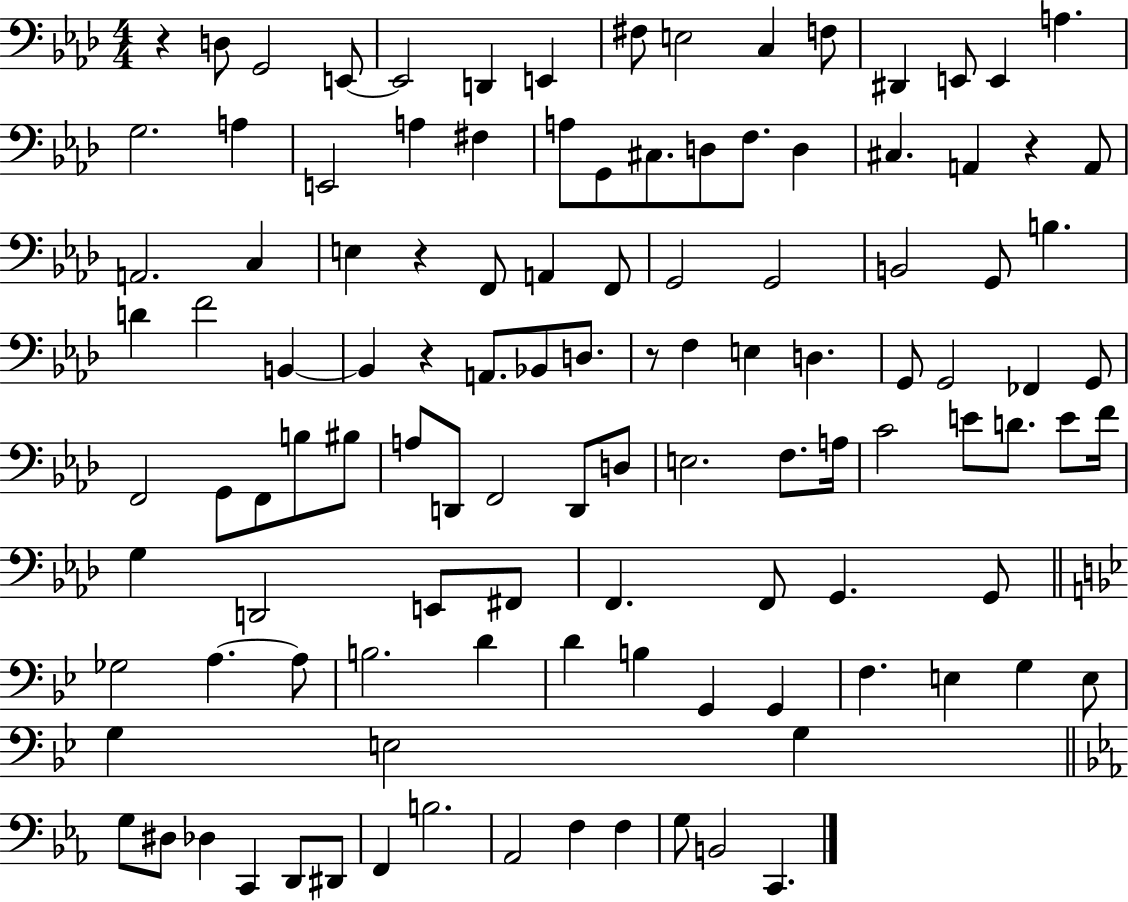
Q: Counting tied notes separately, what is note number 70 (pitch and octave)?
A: E4